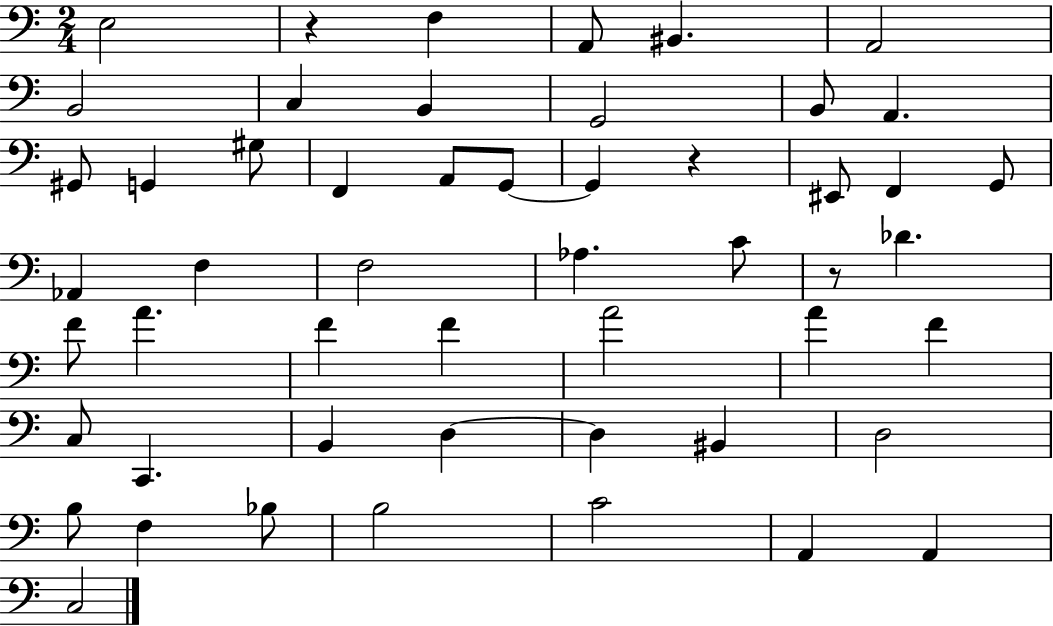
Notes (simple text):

E3/h R/q F3/q A2/e B#2/q. A2/h B2/h C3/q B2/q G2/h B2/e A2/q. G#2/e G2/q G#3/e F2/q A2/e G2/e G2/q R/q E#2/e F2/q G2/e Ab2/q F3/q F3/h Ab3/q. C4/e R/e Db4/q. F4/e A4/q. F4/q F4/q A4/h A4/q F4/q C3/e C2/q. B2/q D3/q D3/q B#2/q D3/h B3/e F3/q Bb3/e B3/h C4/h A2/q A2/q C3/h